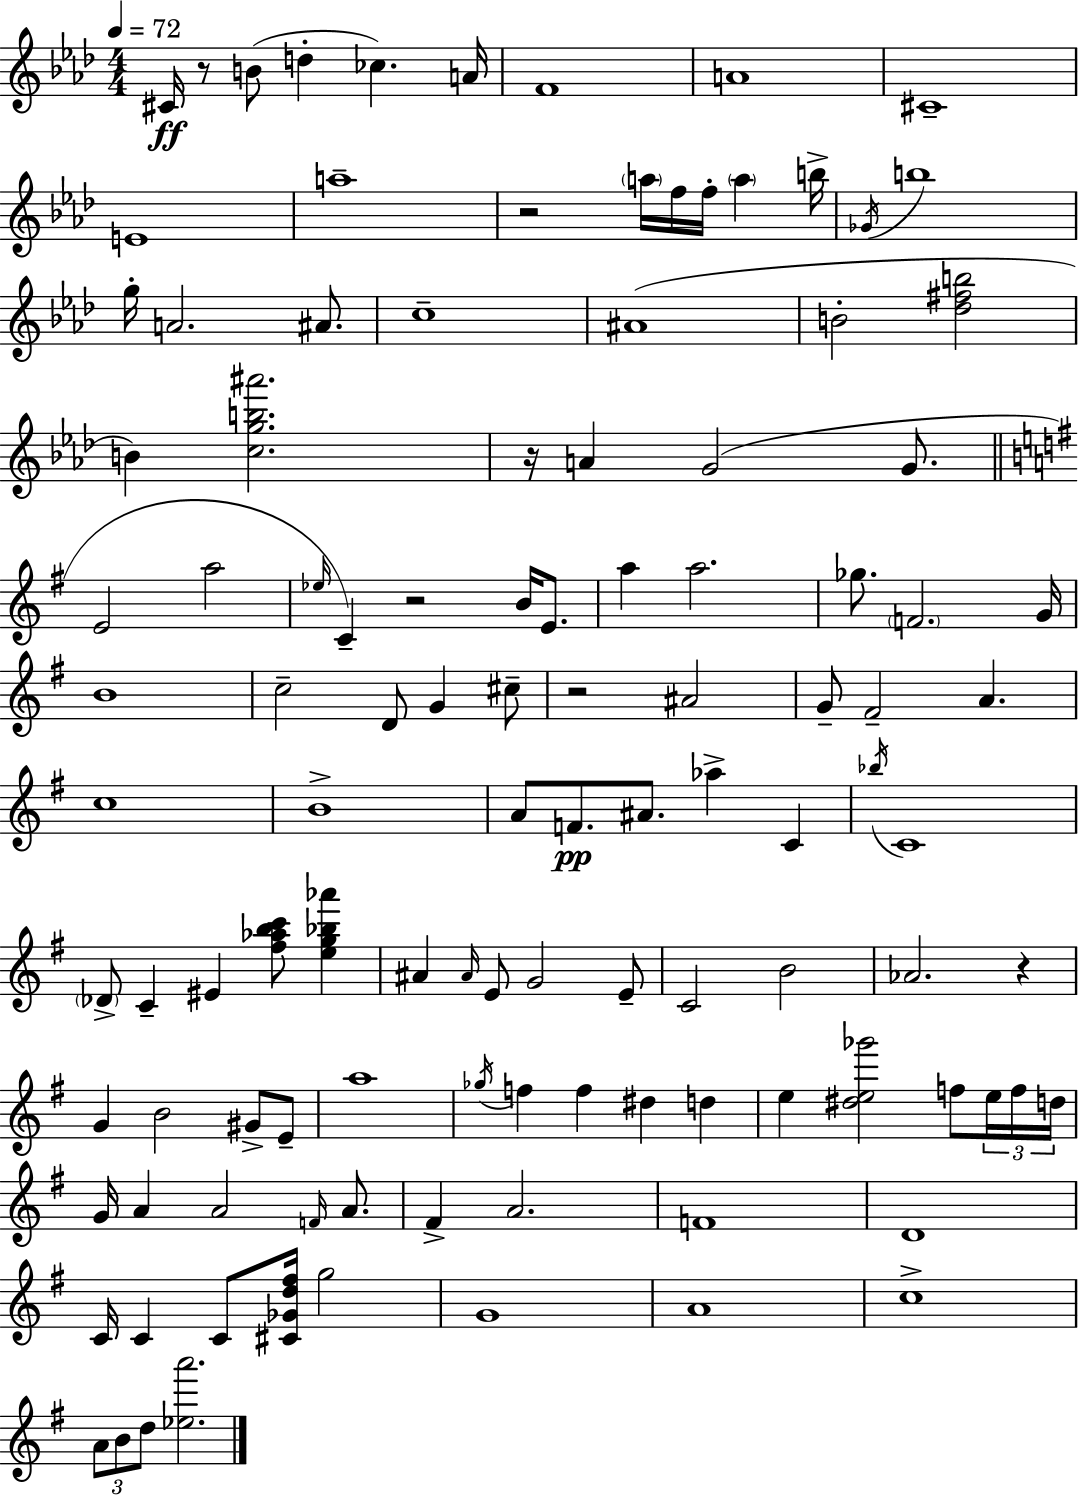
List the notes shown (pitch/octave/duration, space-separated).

C#4/s R/e B4/e D5/q Cb5/q. A4/s F4/w A4/w C#4/w E4/w A5/w R/h A5/s F5/s F5/s A5/q B5/s {Gb4/s} B5/w G5/s A4/h. A#4/e. C5/w A#4/w B4/h [Db5,F#5,B5]/h B4/q [C5,G5,B5,A#6]/h. R/s A4/q G4/h G4/e. E4/h A5/h {Eb5/s} C4/q R/h B4/s E4/e. A5/q A5/h. Gb5/e. F4/h. G4/s B4/w C5/h D4/e G4/q C#5/e R/h A#4/h G4/e F#4/h A4/q. C5/w B4/w A4/e F4/e. A#4/e. Ab5/q C4/q {Bb5/s} C4/w Db4/e C4/q E#4/q [F#5,Ab5,B5,C6]/e [E5,G5,Bb5,Ab6]/q A#4/q {A#4/s} E4/e G4/h E4/e C4/h B4/h Ab4/h. R/q G4/q B4/h G#4/e E4/e A5/w {Gb5/s} F5/q F5/q D#5/q D5/q E5/q [D#5,E5,Gb6]/h F5/e 3(E5/s F5/s D5/s) G4/s A4/q A4/h {F4/s} A4/e. F#4/q A4/h. F4/w D4/w C4/s C4/q C4/e [C#4,Gb4,D5,F#5]/s G5/h G4/w A4/w C5/w 3(A4/e B4/e D5/e) [Eb5,A6]/h.